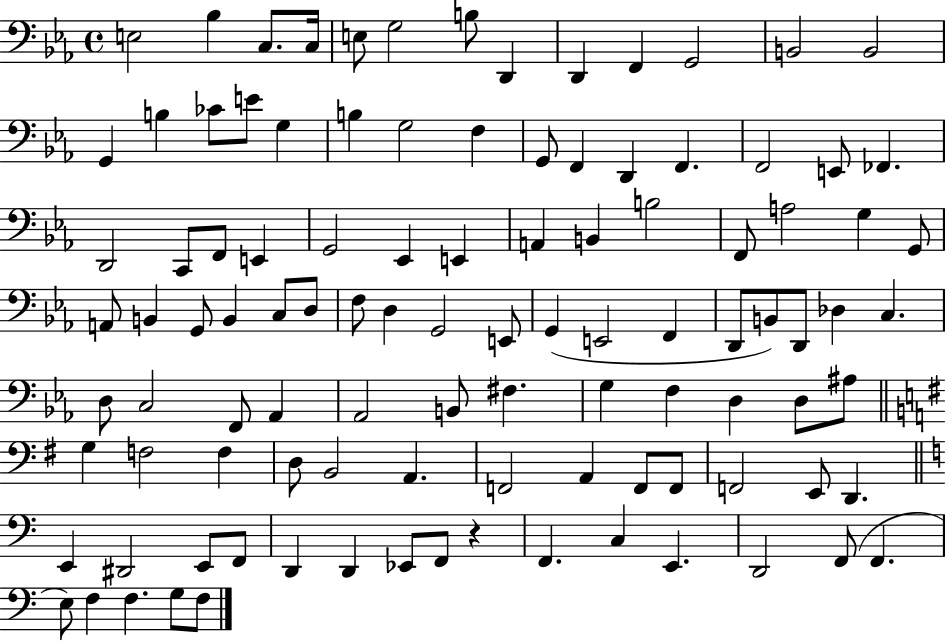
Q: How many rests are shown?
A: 1